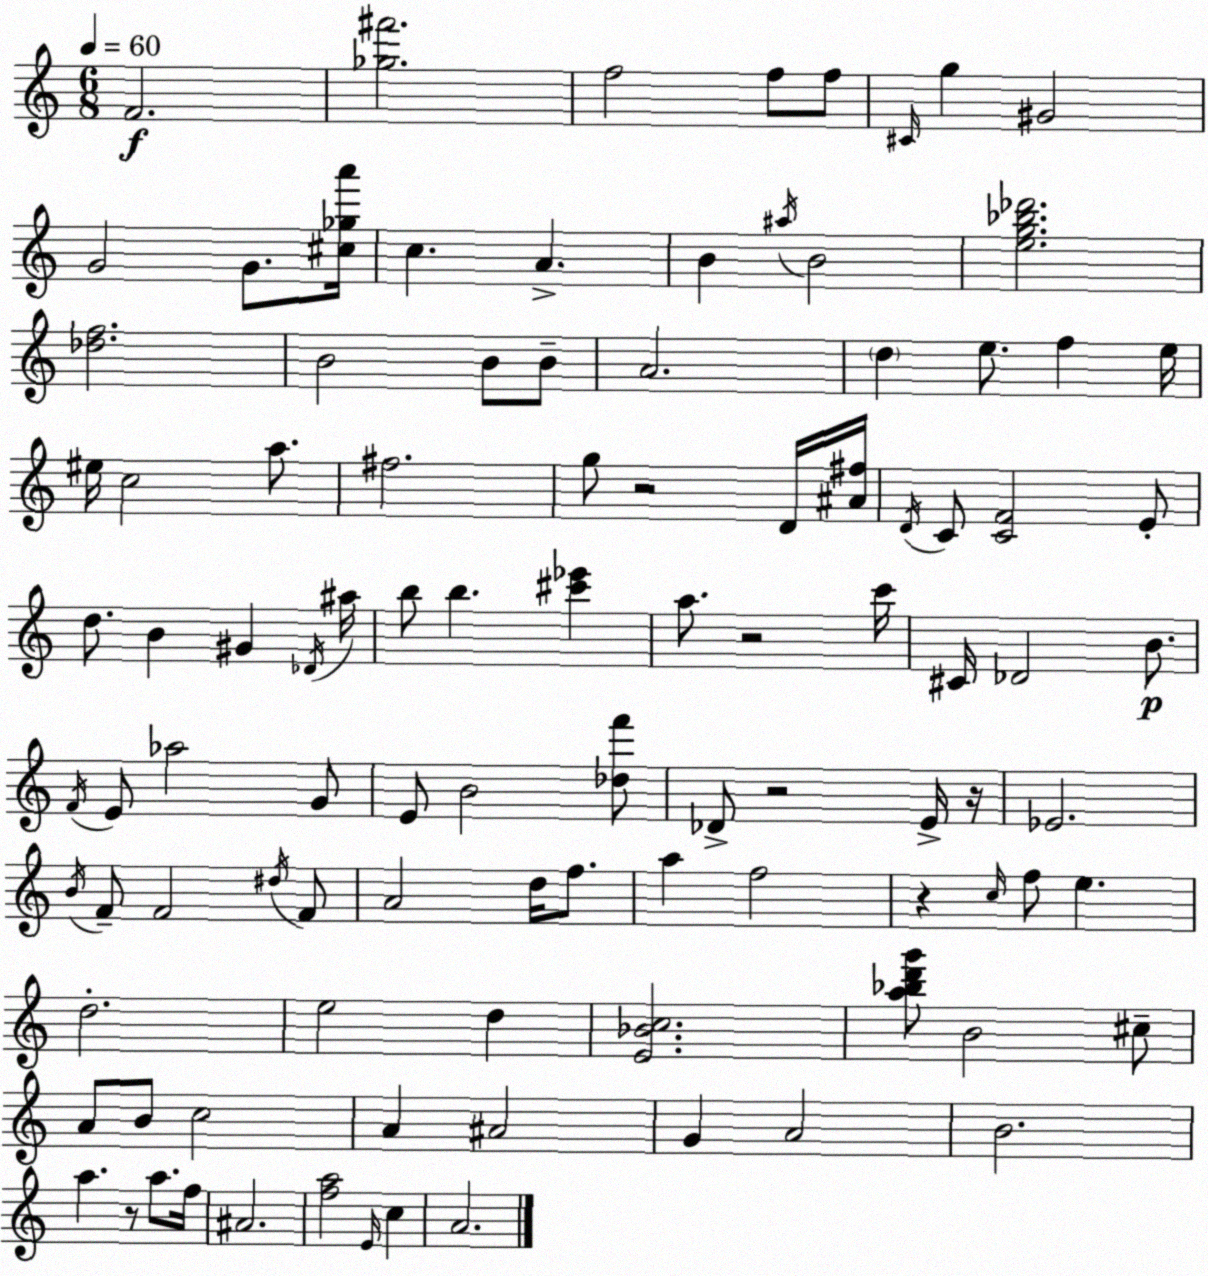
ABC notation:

X:1
T:
M:6/8
L:1/8
Q:1/4=60
K:Am
!f!F6 | [_g^f']6 | f4 f f | {^C/2} g2 ^G4 |
G4 G3/2 [^c_ga']/2 | c3 !accent!A3 | B2 {/^a/2} B4 | [eg_b_d']6 |
[_df]6 | B4 B !tenuto!B | A6 | d2 e3/2 f2 e/2 |
^e/2 c4 a3/2 | ^f6 | g z4 D/2 [^A^f]/2 | {/D/2} C [CF]4 .E |
d3/2 B2 ^G2 {/_D/2} ^a/2 | b b3 [^c'_e']2 | a3/2 z4 c'/2 | ^C/2 _D4 !p!B3/2 |
{/F/2} E _a4 G | E B4 [_df'] | !accent!_D z4 !accent!E/2 z/2 | _E6 |
{/B/2} !tenuto!F F4 {/^d/2} F | A4 d/2 f3/2 | a2 f4 | z2 {c/2} f e3 |
.d6 | e4 d2 | [E_Bc]6 | [a_bd'g'] =B4 !tenuto!^c |
A B c4 | A2 ^A4 | G2 A4 | B6 |
a3 z a3/2 f/2 | ^A6 | [fa]4 {E/2} c2 | A6 |]